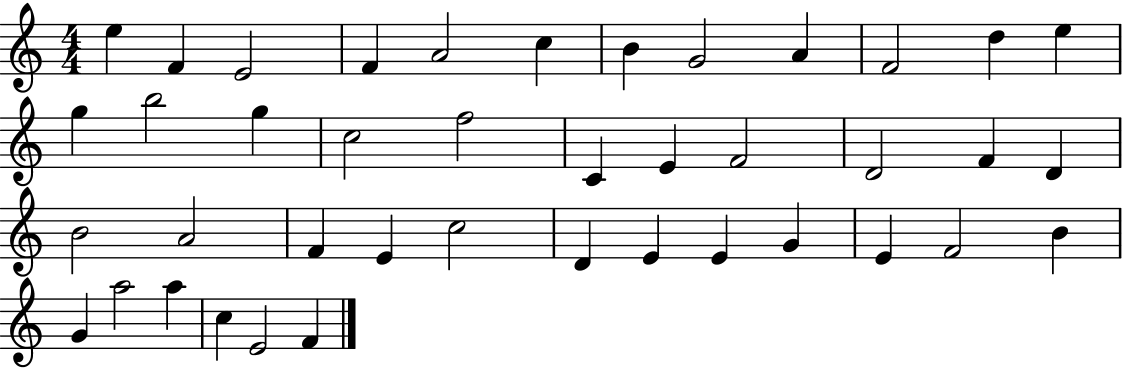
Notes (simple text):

E5/q F4/q E4/h F4/q A4/h C5/q B4/q G4/h A4/q F4/h D5/q E5/q G5/q B5/h G5/q C5/h F5/h C4/q E4/q F4/h D4/h F4/q D4/q B4/h A4/h F4/q E4/q C5/h D4/q E4/q E4/q G4/q E4/q F4/h B4/q G4/q A5/h A5/q C5/q E4/h F4/q